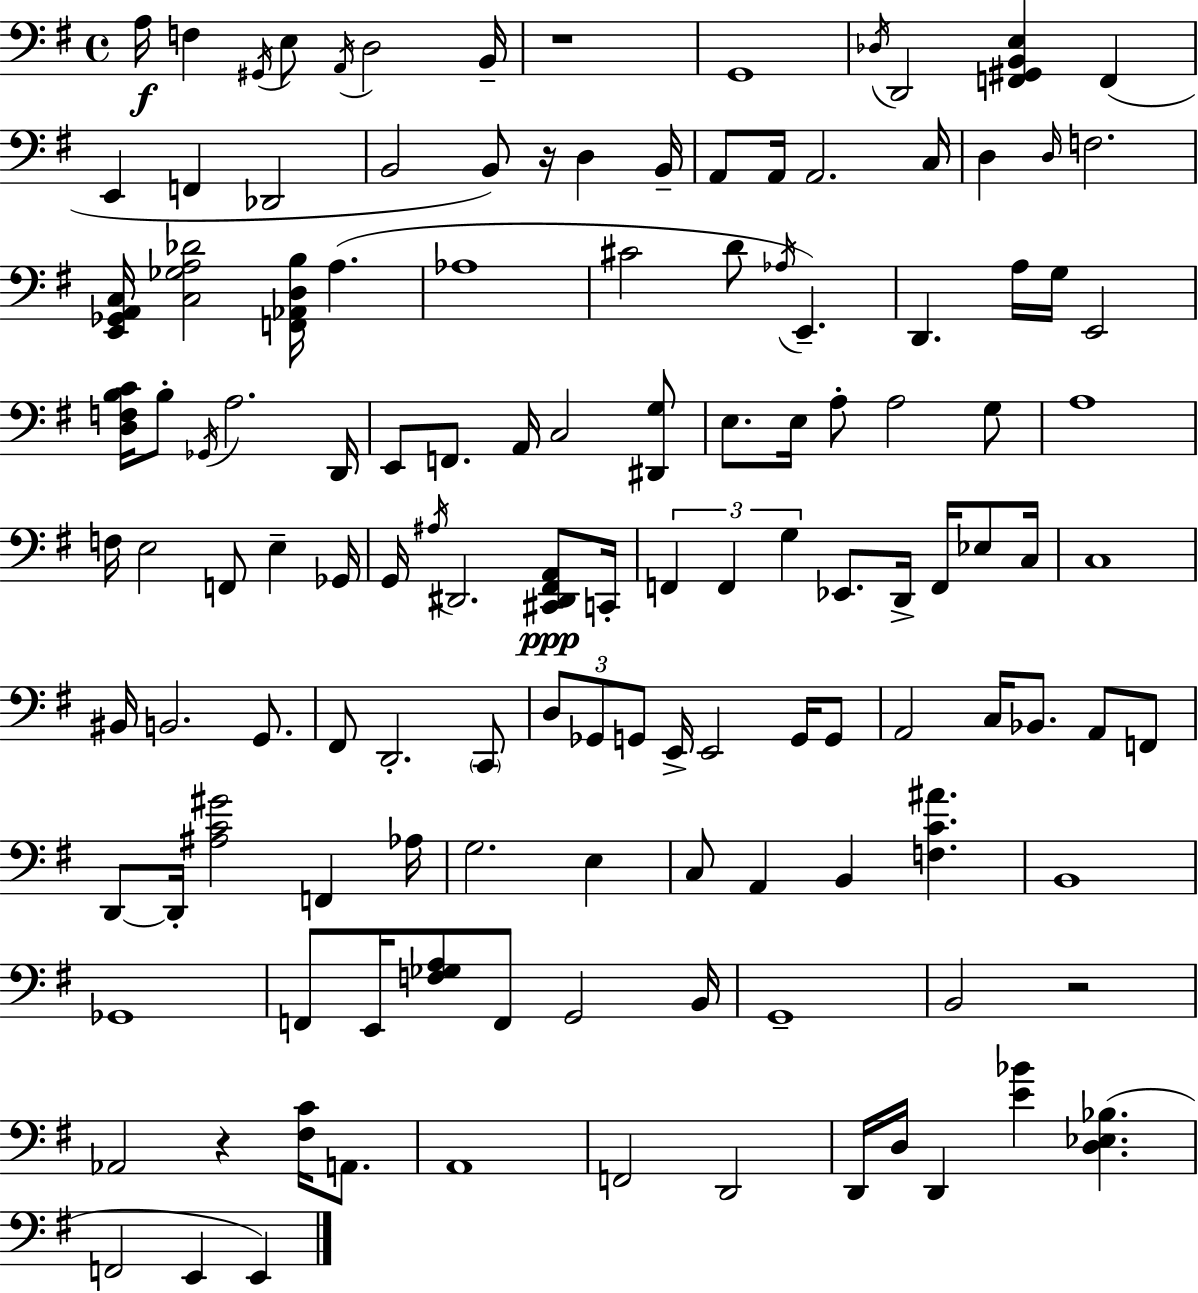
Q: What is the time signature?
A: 4/4